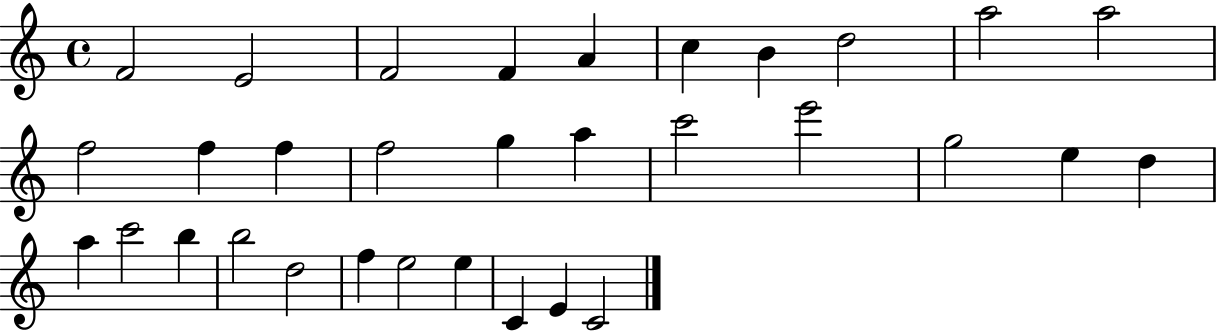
F4/h E4/h F4/h F4/q A4/q C5/q B4/q D5/h A5/h A5/h F5/h F5/q F5/q F5/h G5/q A5/q C6/h E6/h G5/h E5/q D5/q A5/q C6/h B5/q B5/h D5/h F5/q E5/h E5/q C4/q E4/q C4/h